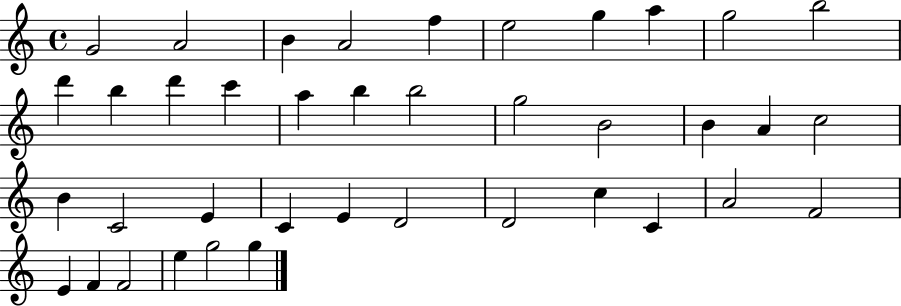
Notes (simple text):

G4/h A4/h B4/q A4/h F5/q E5/h G5/q A5/q G5/h B5/h D6/q B5/q D6/q C6/q A5/q B5/q B5/h G5/h B4/h B4/q A4/q C5/h B4/q C4/h E4/q C4/q E4/q D4/h D4/h C5/q C4/q A4/h F4/h E4/q F4/q F4/h E5/q G5/h G5/q